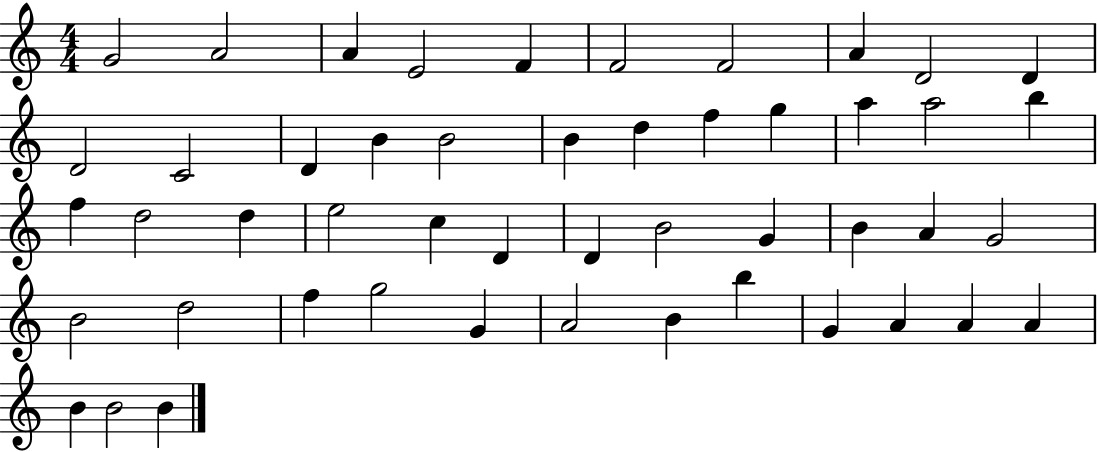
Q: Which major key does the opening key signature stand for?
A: C major